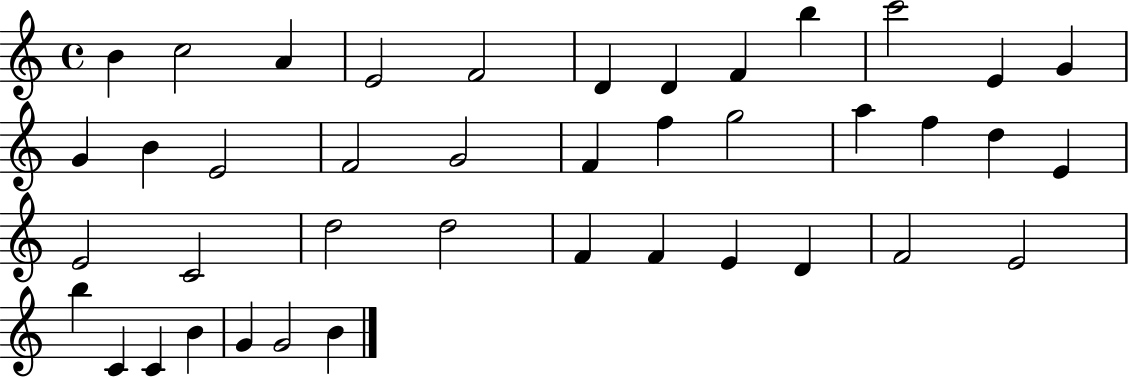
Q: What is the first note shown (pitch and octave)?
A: B4